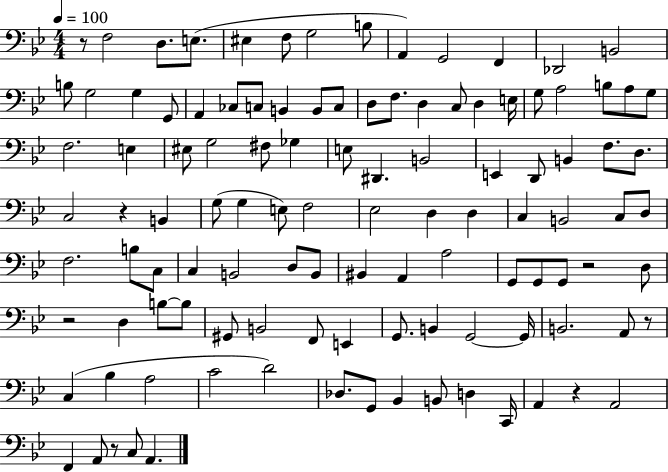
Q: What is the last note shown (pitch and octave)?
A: A2